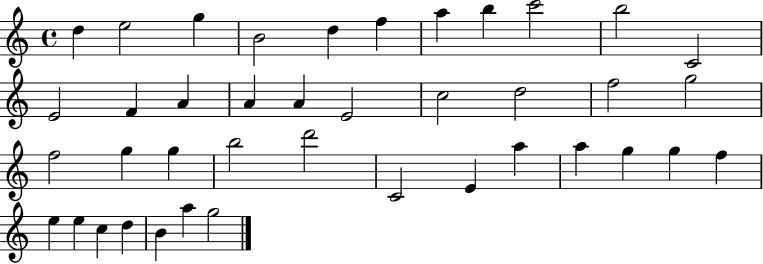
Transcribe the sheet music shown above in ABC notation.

X:1
T:
M:C
L:1/8
K:C
d2 e4 g2 | B4 d2 f2 | a2 b2 c'4 | b4 C4 |
E4 F2 A2 | A2 A2 E4 | c4 d4 | f4 g4 |
f4 g2 g2 | b4 d'4 | C4 E2 a2 | a2 g2 g2 f2 |
e2 e2 c2 d2 | B2 a2 g4 |]